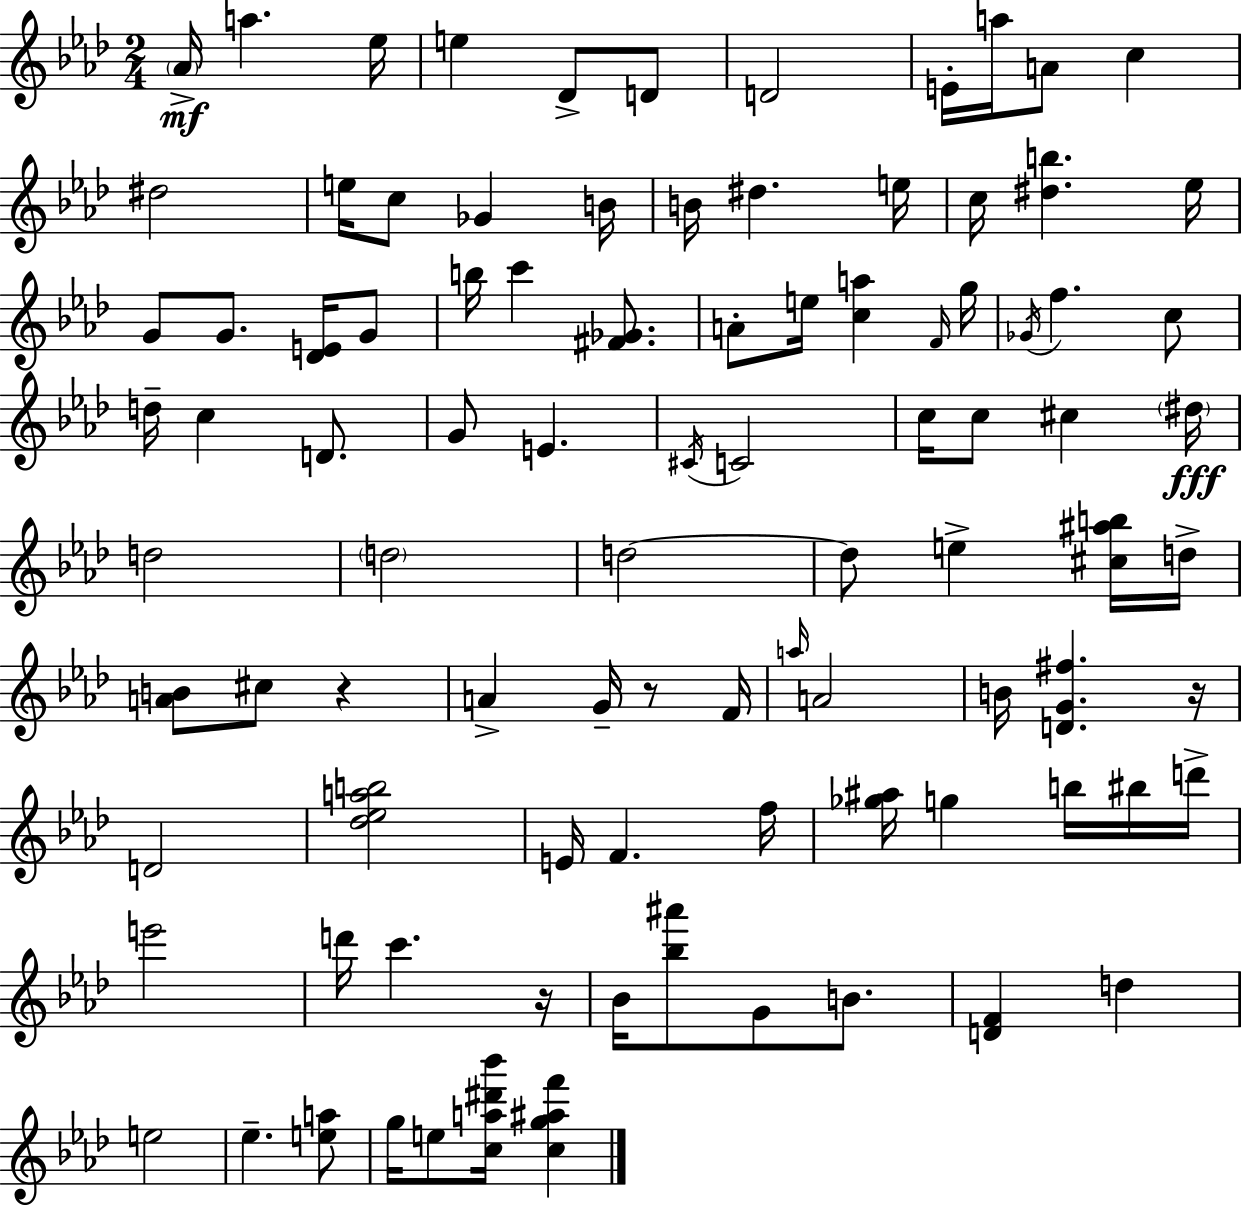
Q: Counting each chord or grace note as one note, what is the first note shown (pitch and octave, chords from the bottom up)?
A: Ab4